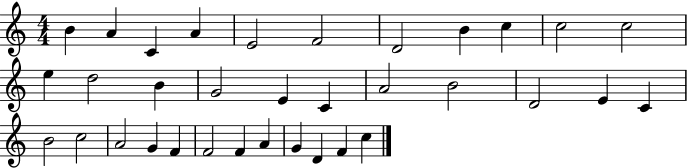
B4/q A4/q C4/q A4/q E4/h F4/h D4/h B4/q C5/q C5/h C5/h E5/q D5/h B4/q G4/h E4/q C4/q A4/h B4/h D4/h E4/q C4/q B4/h C5/h A4/h G4/q F4/q F4/h F4/q A4/q G4/q D4/q F4/q C5/q